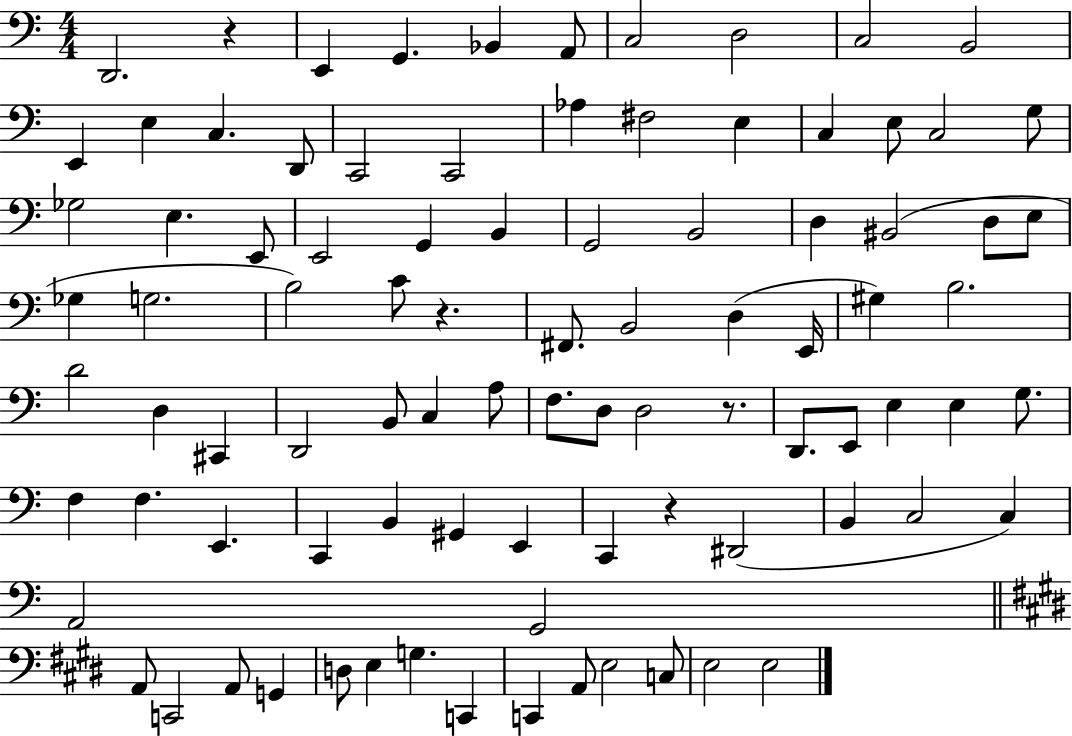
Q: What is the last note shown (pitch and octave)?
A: E3